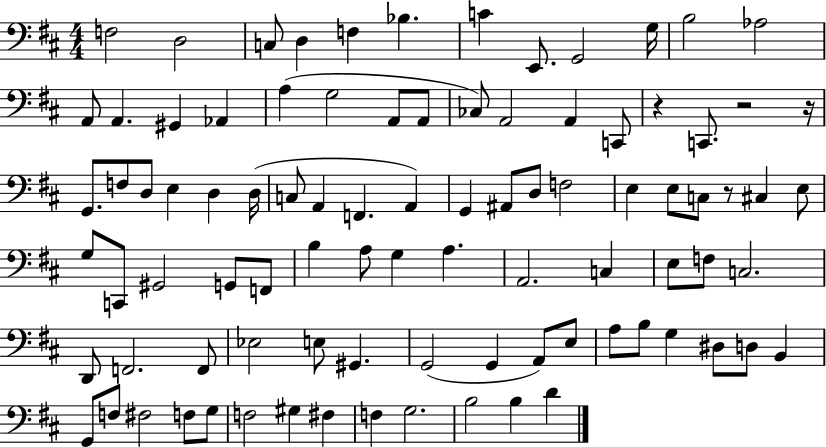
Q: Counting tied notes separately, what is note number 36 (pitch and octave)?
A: G2